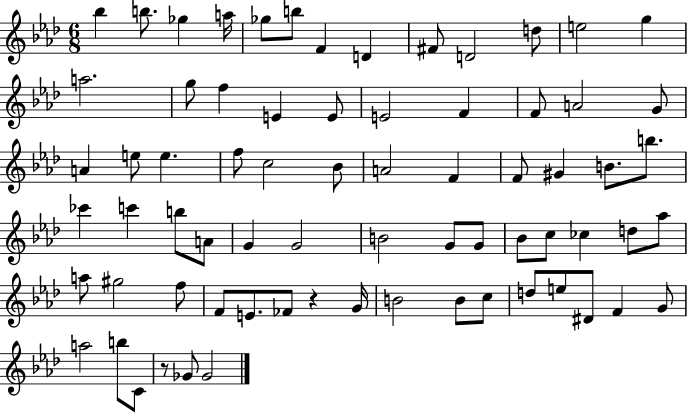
{
  \clef treble
  \numericTimeSignature
  \time 6/8
  \key aes \major
  bes''4 b''8. ges''4 a''16 | ges''8 b''8 f'4 d'4 | fis'8 d'2 d''8 | e''2 g''4 | \break a''2. | g''8 f''4 e'4 e'8 | e'2 f'4 | f'8 a'2 g'8 | \break a'4 e''8 e''4. | f''8 c''2 bes'8 | a'2 f'4 | f'8 gis'4 b'8. b''8. | \break ces'''4 c'''4 b''8 a'8 | g'4 g'2 | b'2 g'8 g'8 | bes'8 c''8 ces''4 d''8 aes''8 | \break a''8 gis''2 f''8 | f'8 e'8. fes'8 r4 g'16 | b'2 b'8 c''8 | d''8 e''8 dis'8 f'4 g'8 | \break a''2 b''8 c'8 | r8 ges'8 ges'2 | \bar "|."
}